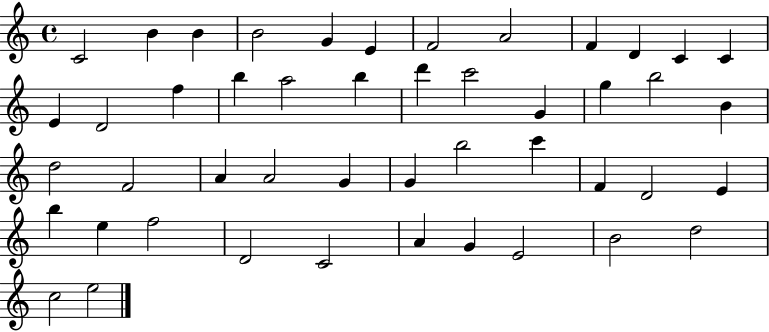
X:1
T:
M:C
L:1/8
K:C
C4 B2 B2 | B4 G2 E2 | F4 A4 | F2 D2 C2 C2 |
E2 D4 f2 | b2 a4 b2 | d'2 c'4 G2 | g2 b4 B2 |
d4 F4 | A2 A4 G2 | G2 b4 c'2 | F2 D4 E2 |
b2 e2 f4 | D4 C4 | A2 G2 E4 | B4 d4 |
c4 e4 |]